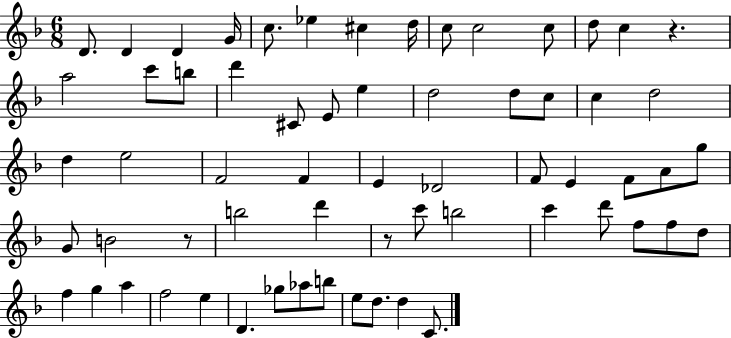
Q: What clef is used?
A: treble